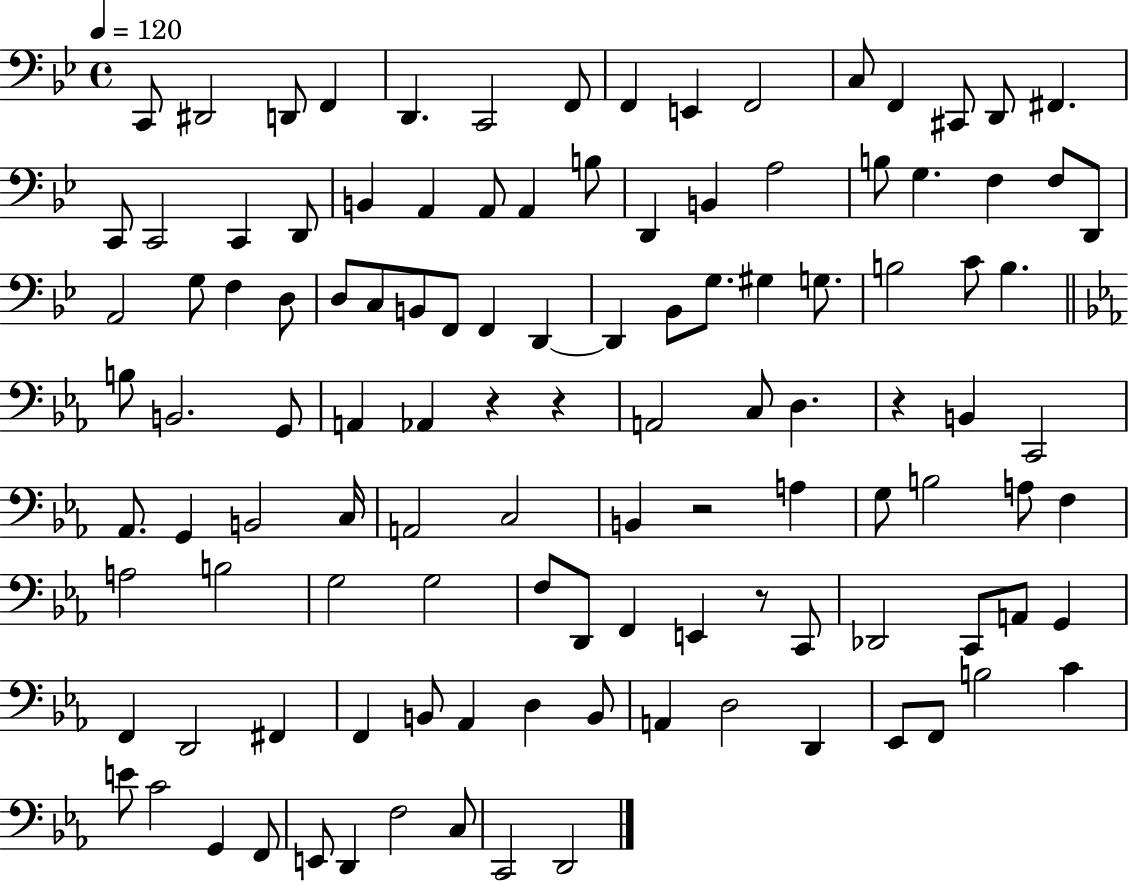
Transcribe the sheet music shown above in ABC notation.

X:1
T:
M:C
L:1/8
Q:1/4=120
K:Bb clef=bass
C,, ^D,,4 =D,, F,,2 | D,,3 C,,4 F,, | F,,2 =E,,2 F,,4 | C, F,,2 ^C,, D,, ^F,,3 |
C,, C,,4 C,,2 D,, | =B,,2 A,,2 A,, A,,2 =B, | D,,2 =B,,2 A,4 | =B, G,3 F,2 F, D,, |
A,,4 G, F,2 D, | D, C, =B,, F,, F,,2 D,,2- | D,,2 B,, G,3/2 ^G,2 =G,3/2 | =B,4 C =B,3 ||
K:Cm clef=bass
=B, =B,,6 G,, | =A,,2 _A,,2 z2 z2 | =A,,4 C, D,3 | z2 =B,,2 C,,4 |
A,,3/2 G,,2 =B,,4 C,/2 | =A,,4 C,4 | =B,,2 z4 =A,2 | G, =B,4 =A, F,2 |
=A,4 =B,4 | G,4 G,4 | F, D,, F,,2 =E,,2 z C,, | _D,,4 C,, =A,, G,,2 |
F,,2 D,,4 ^F,,2 | F,,2 =B,, A,,2 D,2 =B,, | =A,,2 D,4 D,,2 | E,, F,, =B,4 C2 |
=E C4 G,,2 F,, | =E,, D,,2 F,4 C, | C,,4 D,,4 |]